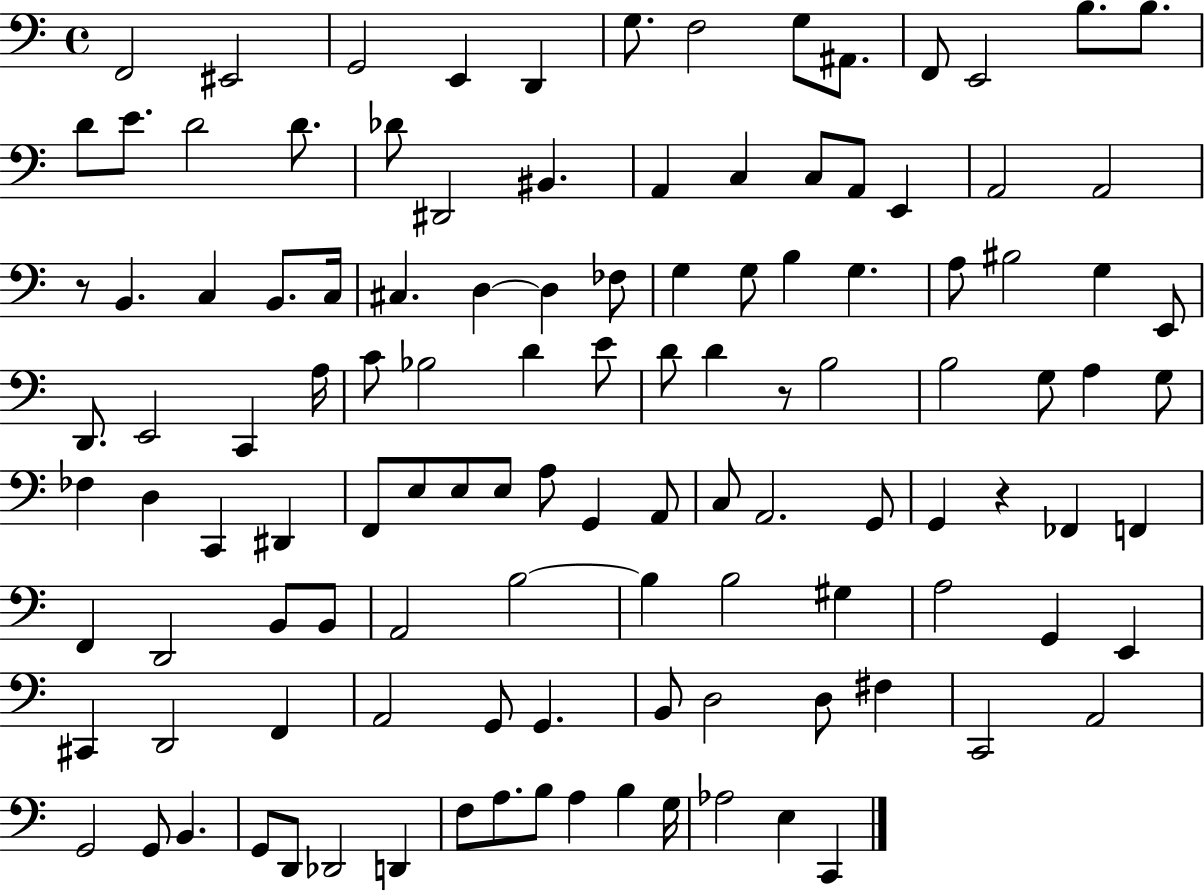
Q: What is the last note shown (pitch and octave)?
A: C2